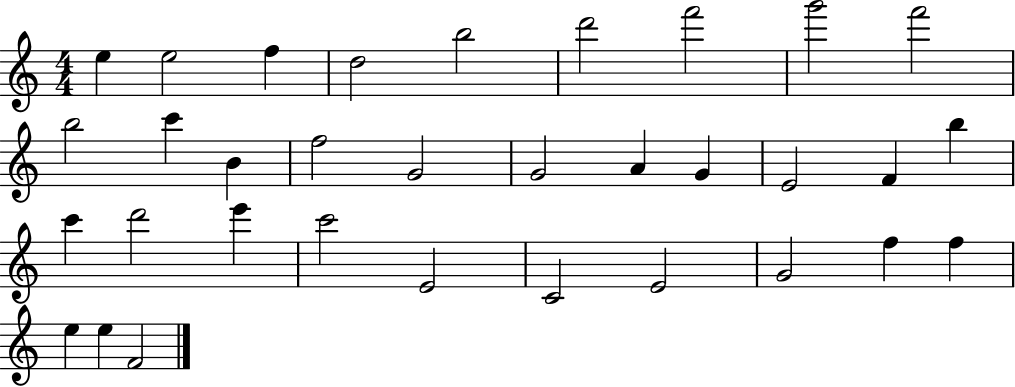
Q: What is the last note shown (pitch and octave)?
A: F4